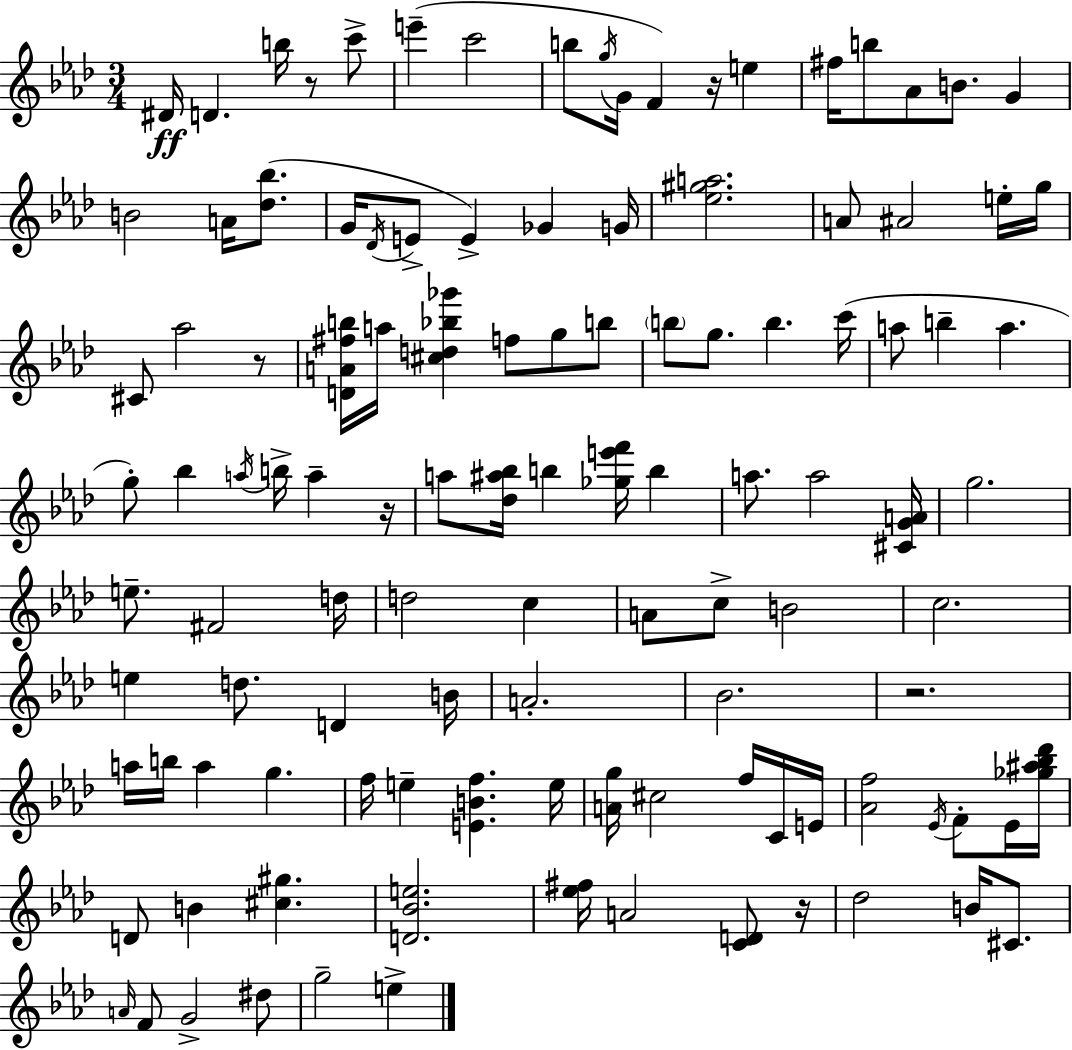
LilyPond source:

{
  \clef treble
  \numericTimeSignature
  \time 3/4
  \key f \minor
  dis'16\ff d'4. b''16 r8 c'''8-> | e'''4--( c'''2 | b''8 \acciaccatura { g''16 } g'16 f'4) r16 e''4 | fis''16 b''8 aes'8 b'8. g'4 | \break b'2 a'16 <des'' bes''>8.( | g'16 \acciaccatura { des'16 } e'8-> e'4->) ges'4 g'16 | <ees'' gis'' a''>2. | a'8 ais'2 e''16-. g''16 | \break cis'8 aes''2 r8 | <d' a' fis'' b''>16 a''16 <cis'' d'' bes'' ges'''>4 f''8 g''8 b''8 | \parenthesize b''8 g''8. b''4. c'''16( | a''8 b''4-- a''4. | \break g''8-.) bes''4 \acciaccatura { a''16 } b''16-> a''4-- r16 | a''8 <des'' ais'' bes''>16 b''4 <ges'' e''' f'''>16 b''4 | a''8. a''2 <cis' g' a'>16 | g''2. | \break e''8.-- fis'2 d''16 | d''2 c''4 | a'8 c''8-> b'2 | c''2. | \break e''4 d''8. d'4 b'16 | a'2.-. | bes'2. | r2. | \break a''16 b''16 a''4 g''4. | f''16 e''4-- <e' b' f''>4. e''16 | <a' g''>16 cis''2 f''16 c'16 e'16 | <aes' f''>2 \acciaccatura { ees'16 } f'8-. ees'16 <ges'' ais'' bes'' des'''>16 | \break d'8 b'4 <cis'' gis''>4. | <d' bes' e''>2. | <ees'' fis''>16 a'2 <c' d'>8 r16 | des''2 b'16 cis'8. | \break \grace { a'16 } f'8 g'2-> dis''8 | g''2-- e''4-> | \bar "|."
}